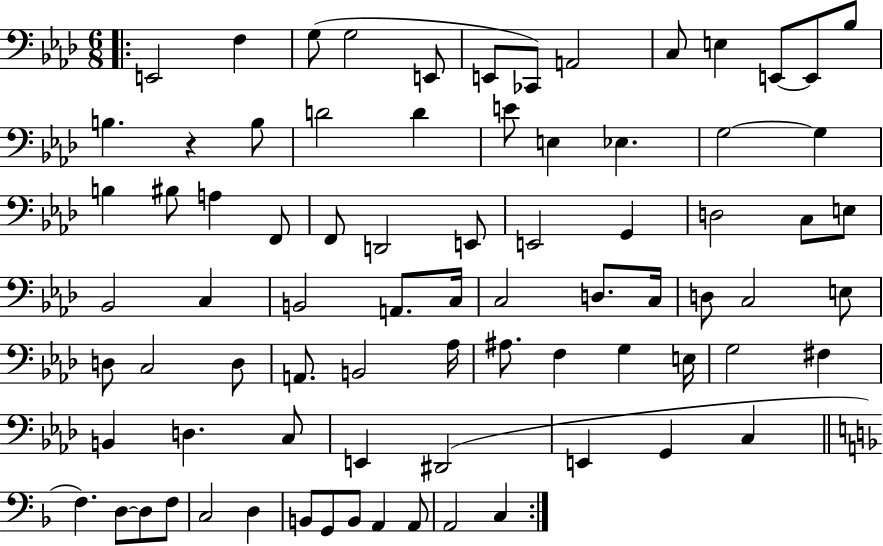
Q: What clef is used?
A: bass